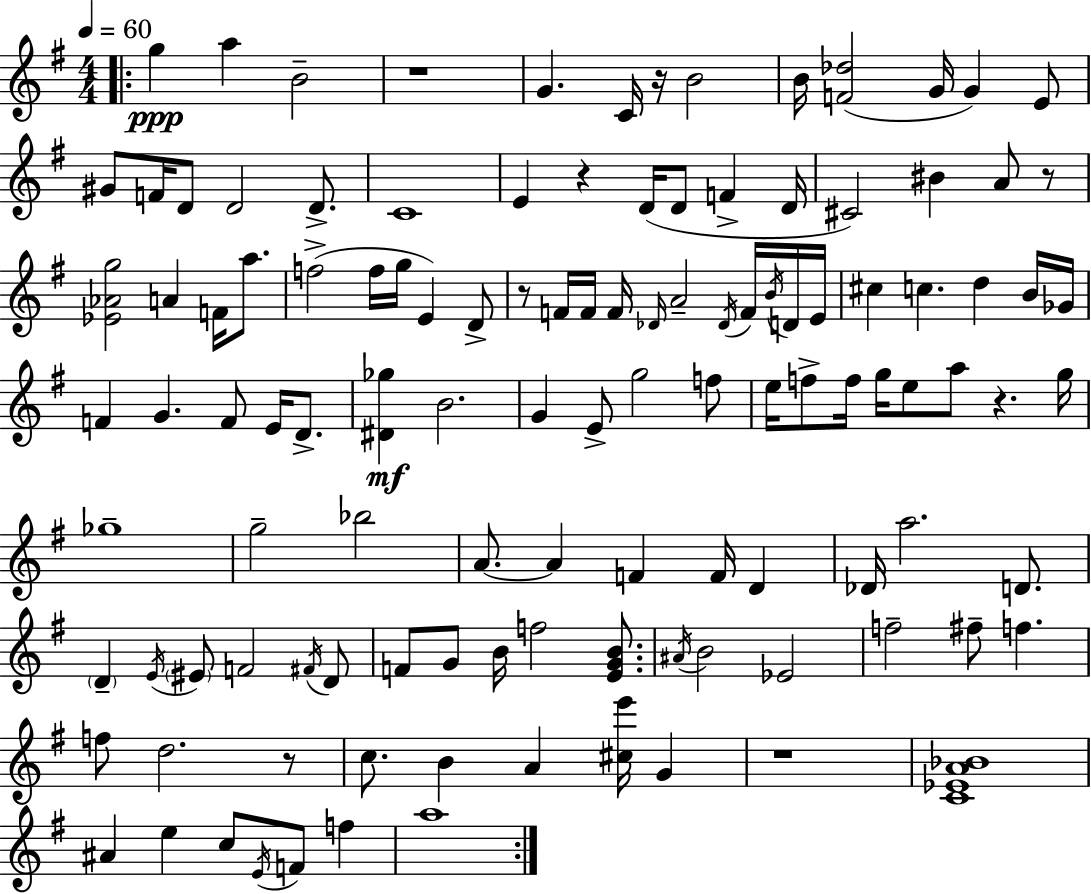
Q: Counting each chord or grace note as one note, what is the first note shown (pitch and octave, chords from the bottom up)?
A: G5